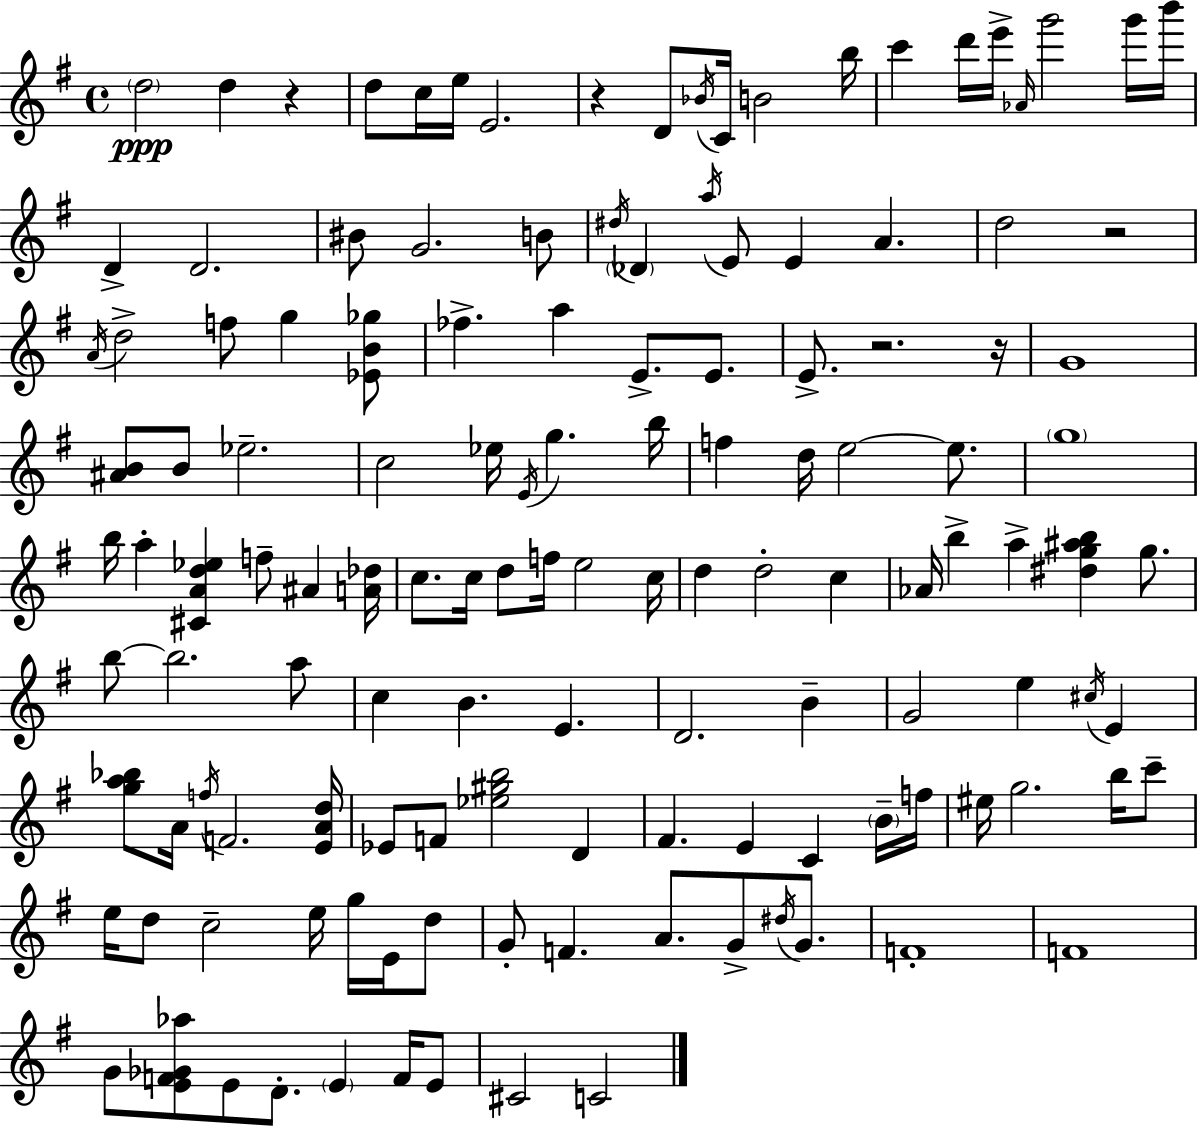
{
  \clef treble
  \time 4/4
  \defaultTimeSignature
  \key g \major
  \parenthesize d''2\ppp d''4 r4 | d''8 c''16 e''16 e'2. | r4 d'8 \acciaccatura { bes'16 } c'16 b'2 b''16 | c'''4 d'''16 e'''16-> \grace { aes'16 } g'''2 g'''16 b'''16 | \break d'4-> d'2. | bis'8 g'2. b'8 | \acciaccatura { dis''16 } \parenthesize des'4 \acciaccatura { a''16 } e'8 e'4 a'4. | d''2 r2 | \break \acciaccatura { a'16 } d''2-> f''8 g''4 <ees' b' ges''>8 | fes''4.-> a''4 e'8.-> e'8. | e'8.-> r2. r16 | g'1 | \break <ais' b'>8 b'8 ees''2.-- | c''2 ees''16 \acciaccatura { e'16 } g''4. b''16 | f''4 d''16 e''2~ e''8. | \parenthesize g''1 | \break b''16 a''4-. <cis' a' d'' ees''>4 f''8-- ais'4 <a' des''>16 | c''8. c''16 d''8 f''16 e''2 c''16 | d''4 d''2-. c''4 | aes'16 b''4-> a''4-> <dis'' g'' ais'' b''>4 g''8. | \break b''8~ b''2. a''8 | c''4 b'4. e'4. | d'2. b'4-- | g'2 e''4 \acciaccatura { cis''16 } e'4 | \break <g'' a'' bes''>8 a'16 \acciaccatura { f''16 } f'2. <e' a' d''>16 | ees'8 f'8 <ees'' gis'' b''>2 d'4 | fis'4. e'4 c'4 \parenthesize b'16-- f''16 | eis''16 g''2. b''16 c'''8-- | \break e''16 d''8 c''2-- e''16 g''16 e'16 d''8 | g'8-. f'4. a'8. g'8-> \acciaccatura { dis''16 } g'8. | f'1-. | f'1 | \break g'8 <e' f' ges' aes''>8 e'8 d'8.-. \parenthesize e'4 f'16 e'8 | cis'2 c'2 | \bar "|."
}